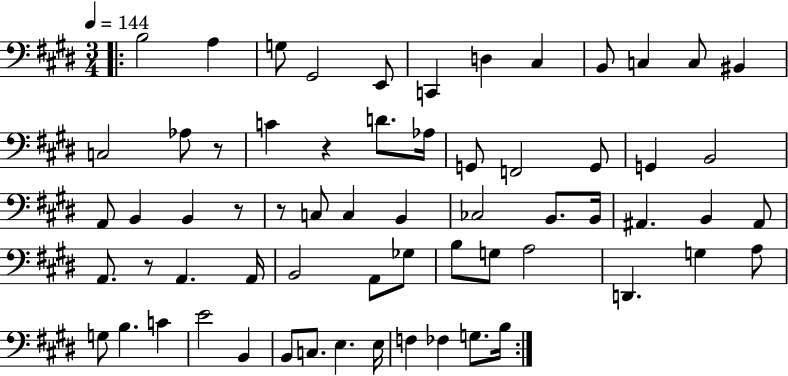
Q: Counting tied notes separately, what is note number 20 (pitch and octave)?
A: G2